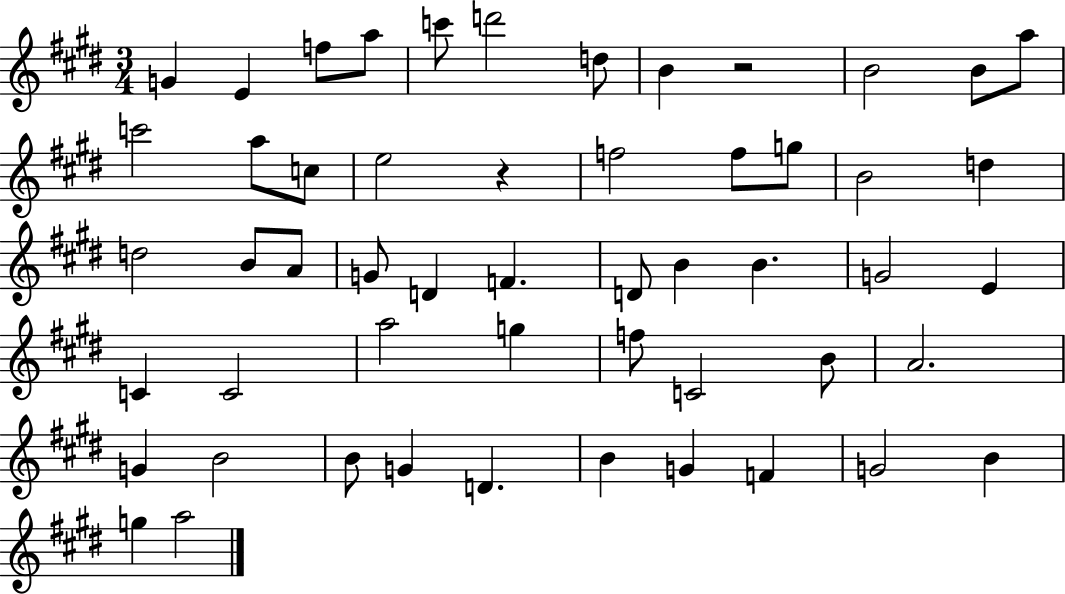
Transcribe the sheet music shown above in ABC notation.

X:1
T:
M:3/4
L:1/8
K:E
=G2 E2 =f a | =c' =d'4 =d | B2 z4 | B4 B a |
=c'4 a =c | e4 z2 | =f4 =f =g | B4 =d2 |
=d4 B A | =G =D2 =F3 | =D B2 B3 | =G4 E2 |
=C2 =C4 | a4 =g2 | =f =C4 B | A6 |
=G2 B4 | B =G2 =D3 | B2 =G2 =F2 | =G4 B2 |
=g2 a4 |]